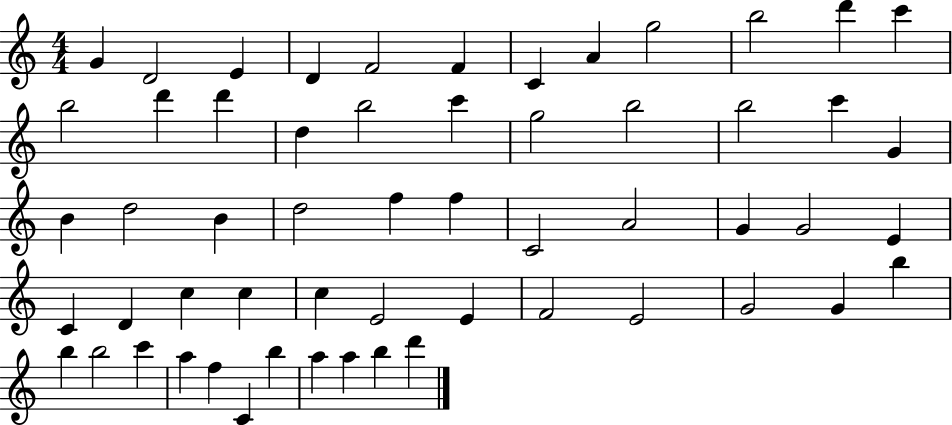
{
  \clef treble
  \numericTimeSignature
  \time 4/4
  \key c \major
  g'4 d'2 e'4 | d'4 f'2 f'4 | c'4 a'4 g''2 | b''2 d'''4 c'''4 | \break b''2 d'''4 d'''4 | d''4 b''2 c'''4 | g''2 b''2 | b''2 c'''4 g'4 | \break b'4 d''2 b'4 | d''2 f''4 f''4 | c'2 a'2 | g'4 g'2 e'4 | \break c'4 d'4 c''4 c''4 | c''4 e'2 e'4 | f'2 e'2 | g'2 g'4 b''4 | \break b''4 b''2 c'''4 | a''4 f''4 c'4 b''4 | a''4 a''4 b''4 d'''4 | \bar "|."
}